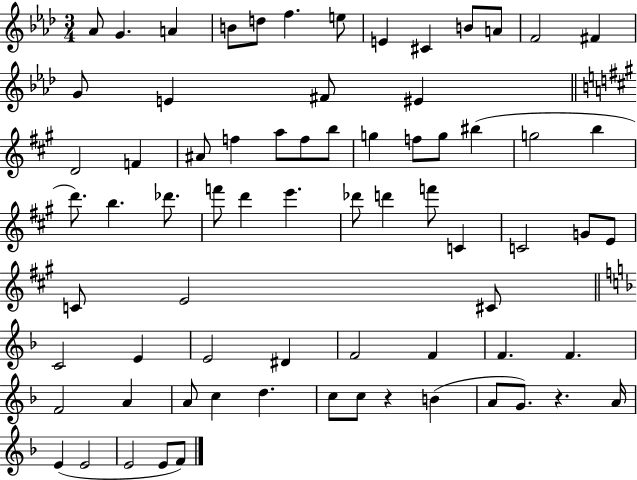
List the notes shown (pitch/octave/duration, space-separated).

Ab4/e G4/q. A4/q B4/e D5/e F5/q. E5/e E4/q C#4/q B4/e A4/e F4/h F#4/q G4/e E4/q F#4/e E#4/q D4/h F4/q A#4/e F5/q A5/e F5/e B5/e G5/q F5/e G5/e B#5/q G5/h B5/q D6/e. B5/q. Db6/e. F6/e D6/q E6/q. Db6/e D6/q F6/e C4/q C4/h G4/e E4/e C4/e E4/h C#4/e C4/h E4/q E4/h D#4/q F4/h F4/q F4/q. F4/q. F4/h A4/q A4/e C5/q D5/q. C5/e C5/e R/q B4/q A4/e G4/e. R/q. A4/s E4/q E4/h E4/h E4/e F4/e